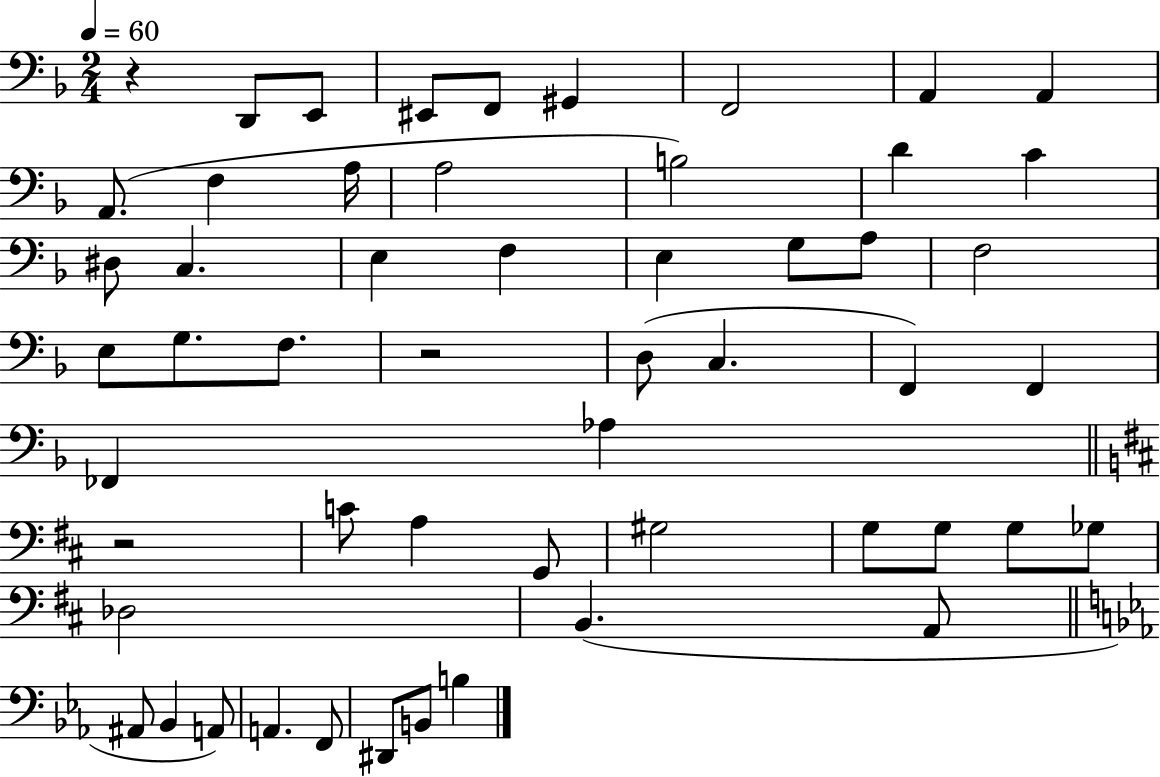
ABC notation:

X:1
T:
M:2/4
L:1/8
Q:1/4=60
K:F clef=bass
z2 D,, E,, | ^E,, F,, ^G,,2 | F,,4 | A,,2 A,,2 |
(A,,3/2 F,2 A,/2 | A,4 | =B,4) | D2 C2 |
^D, C,3 | E,2 F,2 | E,2 G, A, | F,4 |
E, G,3/2 F,3/2 | z4 | (D, C,3 | F,,2) F,,2 |
_F,,2 _A,2 ||
K:Bm clef=bass
z4 | =C A,2 G,, | ^G,4 | G, G, G, _G, |
_D,4 | (B,,3 A,, ||
K:Cm clef=bass
^A,, B,,2 =A,,) | =A,,3 F,, | ^D,, =B,, =B,2 |]